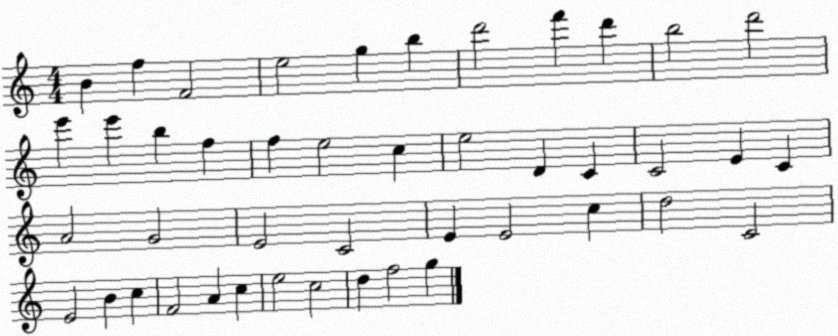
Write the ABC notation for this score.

X:1
T:
M:4/4
L:1/8
K:C
B2 f2 F4 | e4 g2 b2 | d'4 f'2 d'2 | b4 d'4 |
e'2 e'2 b2 f2 | f2 e4 c2 | e4 D2 C2 | C4 E2 C2 |
A4 G4 | E4 C4 | E2 E4 c2 | d4 C4 |
E4 B2 c2 | F4 A2 c2 | e4 c4 | d2 f4 g2 |]